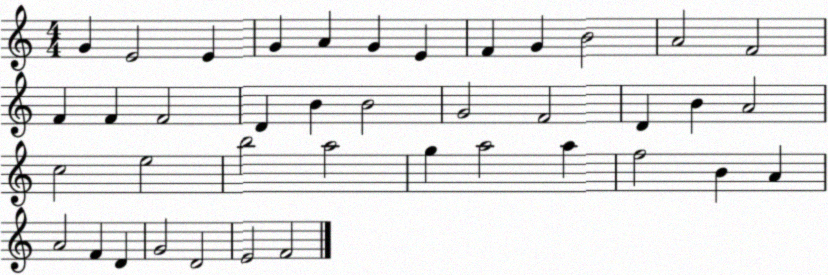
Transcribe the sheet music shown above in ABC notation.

X:1
T:
M:4/4
L:1/8
K:C
G2 E4 E2 | G2 A2 G2 E2 | F2 G2 B4 | A4 F4 |
F2 F2 F4 | D2 B2 B4 | G4 F4 | D2 B2 A4 |
c4 e4 | b4 a4 | g2 a4 a2 | f4 B2 A2 |
A4 F2 D2 | G4 D4 | E4 F4 |]